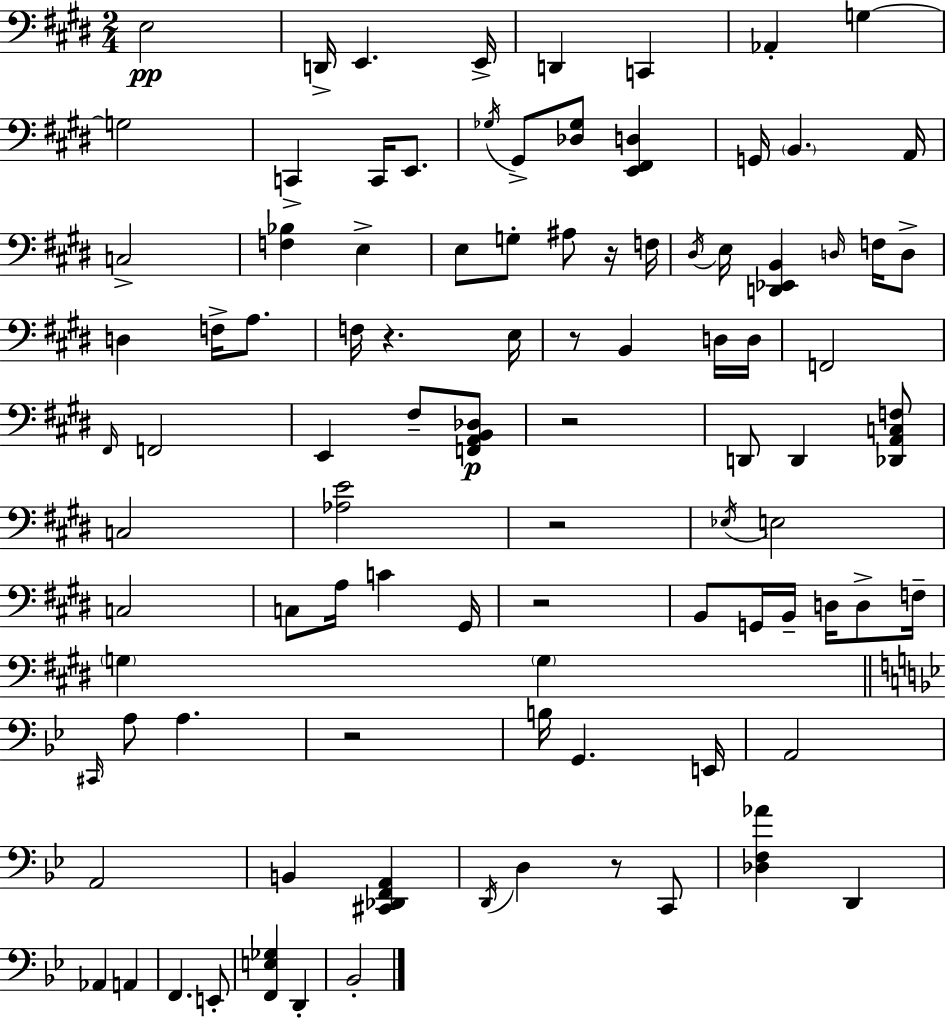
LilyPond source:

{
  \clef bass
  \numericTimeSignature
  \time 2/4
  \key e \major
  e2\pp | d,16-> e,4. e,16-> | d,4 c,4 | aes,4-. g4~ | \break g2 | c,4-> c,16 e,8. | \acciaccatura { ges16 } gis,8-> <des ges>8 <e, fis, d>4 | g,16 \parenthesize b,4. a,16 | \break c2-> | <f bes>4 e4-> | e8 g8-. ais8 r16 f16 | \acciaccatura { dis16 } e16 <d, ees, b,>4 \grace { d16 } f16 d8-> | \break d4 f16-> a8. | f16 r4. e16 | r8 b,4 d16 d16 | f,2 | \break \grace { fis,16 } f,2 | e,4 fis8-- <f, a, b, des>8\p | r2 | d,8 d,4 <des, a, c f>8 | \break c2 | <aes e'>2 | r2 | \acciaccatura { ees16 } e2 | \break c2 | c8 a16 c'4 gis,16 | r2 | b,8 g,16 b,16-- d16 d8-> f16-- | \break \parenthesize g4 \parenthesize g4 | \bar "||" \break \key bes \major \grace { cis,16 } a8 a4. | r2 | b16 g,4. e,16 | a,2 | \break a,2 | b,4 <cis, des, f, a,>4 | \acciaccatura { d,16 } d4 r8 c,8 | <des f aes'>4 d,4 | \break aes,4 a,4 | f,4. e,8-. | <f, e ges>4 d,4-. | bes,2-. | \break \bar "|."
}